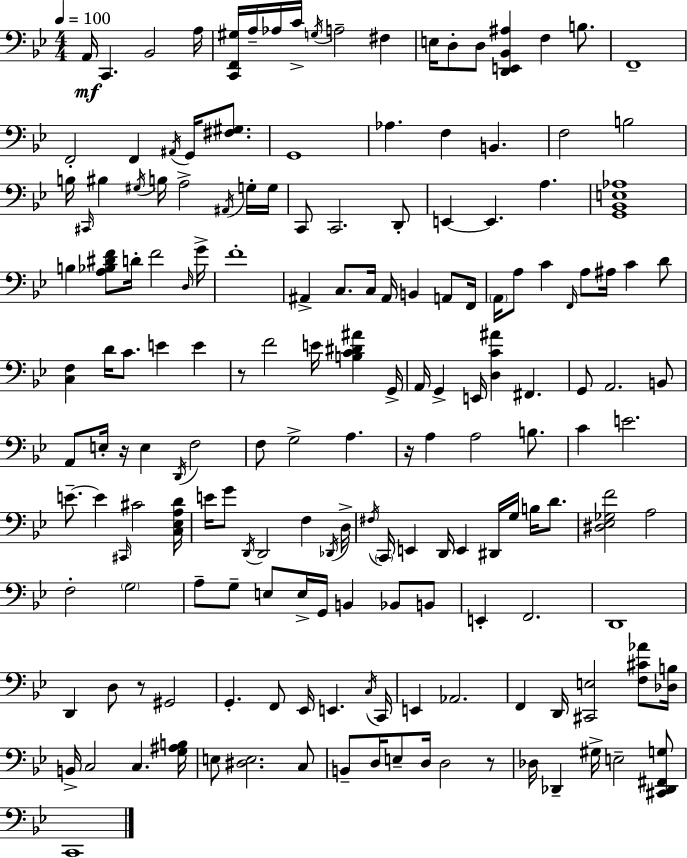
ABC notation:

X:1
T:
M:4/4
L:1/8
Q:1/4=100
K:Bb clef=bass
!mf!A,,/2 C,,3 B,,4 A,/2 | [C,,F,,^G,]/2 !tenuto!A,/2 _A,/2 !accent!C/2 {/=G,/2} !tenuto!=A,4 ^F,2 | =E,/2 .D, D, [D,,=E,,B,,^A,]2 F,2 =B,3/2 | !tenuto!F,,8 |
.F,,4 F,,2 {/^A,,/2} G,,/2 [^F,^G,]3/2 | G,,8 | _A,3 F,2 =B,,3 | F,4 =B,4 |
=B,/2 {^C,,/2} ^B,2 {/^G,/2} =B,/2 !accent!A,4 {/^A,,/2} .=G,/2 =G,/2 | C,, C,,6 .D,, | =E,,2- =E,,3 A,3 | [G,,B,,=E,_A,]8 |
=B,2 [A,_B,^DF] .=D/2 F4 {=D,/2} !accent!G/2 | .F8 | !accent!^A,,2 C,3/2 C,/2 ^A,,/2 =B,,2 =A,, F,,/2 | A,,/2 A, C2 {F,,/2} A, ^A,/2 C2 D |
[C,F,]2 D/2 C3/2 =E2 =E2 | z F4 =E/2 [=B,C^D^A]2 !accent!G,,/2 | A,,/2 !accent!G,,2 =E,,/2 [D,C^A]2 ^F,,3 | G,, A,,6 =B,, |
A,, .=E,/2 z/2 =E,2 {/D,,/2} F,4 | F, !accent!G,4 A,3 | z/2 A,2 A,4 =B,3/2 | C2 =E6 |
!tenuto!=E3/2- =E2 {^C,,/2} ^C4 [=C,_E,A,D]/2 | =E/2 G {/D,,/2} D,,4 F,2 {/_D,,/2} !accent!=D,/2 | {/^F,/2} C,,/2 =E,,2 D,,/2 =E,,2 ^D,,/2 G,/2 =B,/2 =D3/2 | [^D,E,_G,F]4 A,4 |
.F,4 G,4 | !tenuto!A, !tenuto!G, =E, !accent!=E,/2 G,,/2 =B,,2 _B,, =B,, | .=E,,2 F,,6 | D,,8 |
D,,2 D, z ^G,,4 | .G,,3 F,, E,,/2 =E,,3 {/C,/2} C,,/2 | =E,,2 _A,,6 | F,,2 D,,/2 [^C,,=E,]4 [F,^C_A] [_D,=B,]/2 |
!accent!=B,,/2 C,4 C,3 [G,^A,=B,]/2 | =E, [^D,=E,]6 C, | !tenuto!=B,, D,/2 !tenuto!=E, D,/2 D,4 z | _D,/2 !tenuto!_D,,2 !accent!^G,/2 !tenuto!=E,4 [^C,,_D,,^F,,=G,] |
C,,8 |]